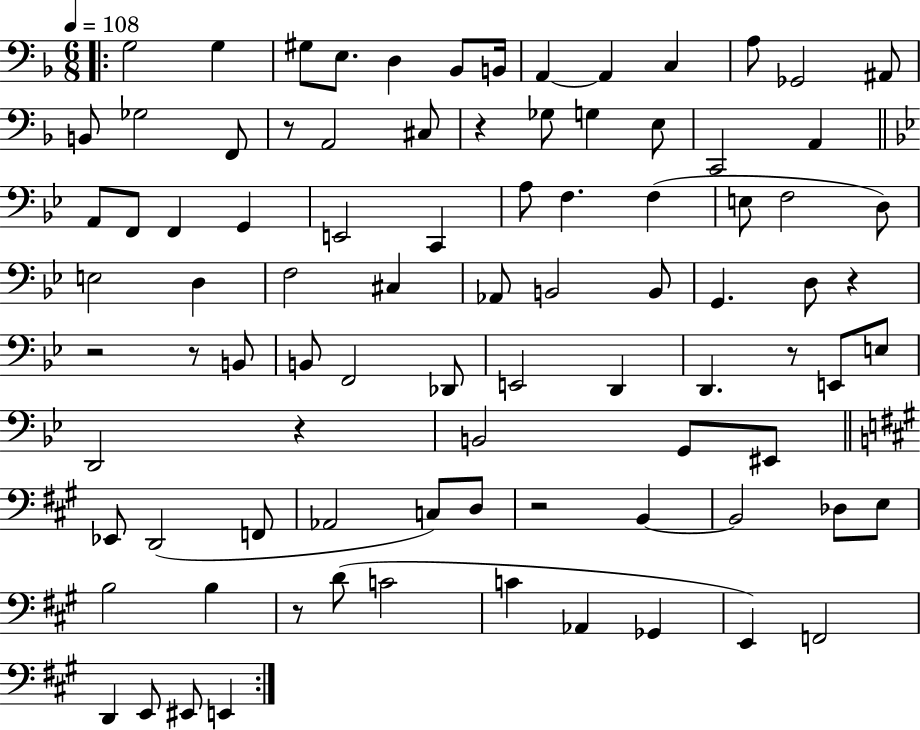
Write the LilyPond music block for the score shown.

{
  \clef bass
  \numericTimeSignature
  \time 6/8
  \key f \major
  \tempo 4 = 108
  \repeat volta 2 { \bar ".|:" g2 g4 | gis8 e8. d4 bes,8 b,16 | a,4~ a,4 c4 | a8 ges,2 ais,8 | \break b,8 ges2 f,8 | r8 a,2 cis8 | r4 ges8 g4 e8 | c,2 a,4 | \break \bar "||" \break \key g \minor a,8 f,8 f,4 g,4 | e,2 c,4 | a8 f4. f4( | e8 f2 d8) | \break e2 d4 | f2 cis4 | aes,8 b,2 b,8 | g,4. d8 r4 | \break r2 r8 b,8 | b,8 f,2 des,8 | e,2 d,4 | d,4. r8 e,8 e8 | \break d,2 r4 | b,2 g,8 eis,8 | \bar "||" \break \key a \major ees,8 d,2( f,8 | aes,2 c8) d8 | r2 b,4~ | b,2 des8 e8 | \break b2 b4 | r8 d'8( c'2 | c'4 aes,4 ges,4 | e,4) f,2 | \break d,4 e,8 eis,8 e,4 | }
}